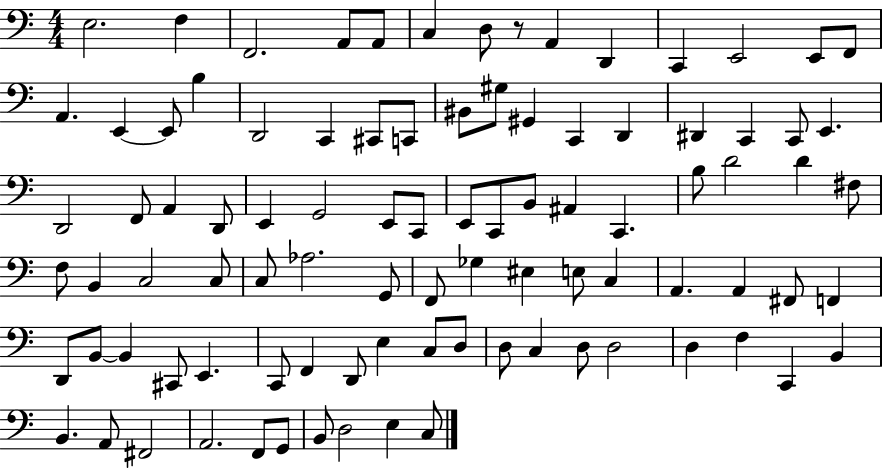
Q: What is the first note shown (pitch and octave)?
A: E3